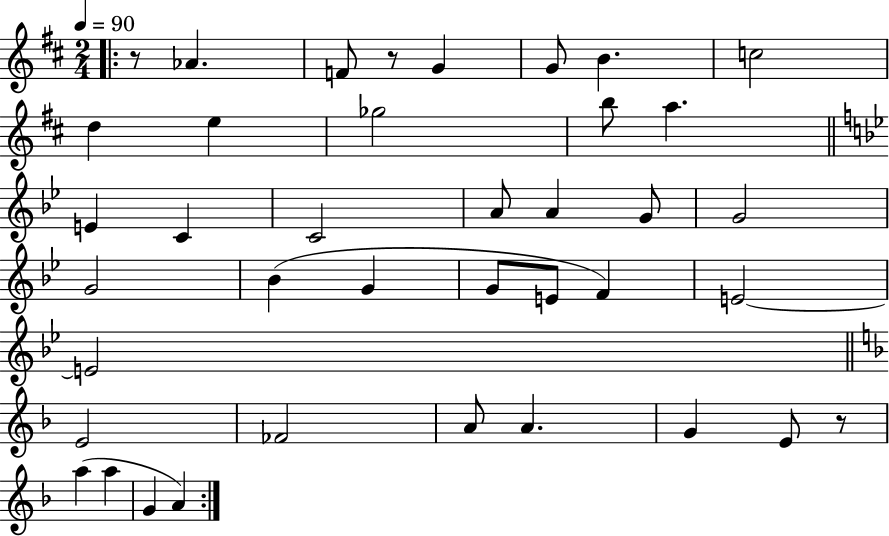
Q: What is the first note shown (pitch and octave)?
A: Ab4